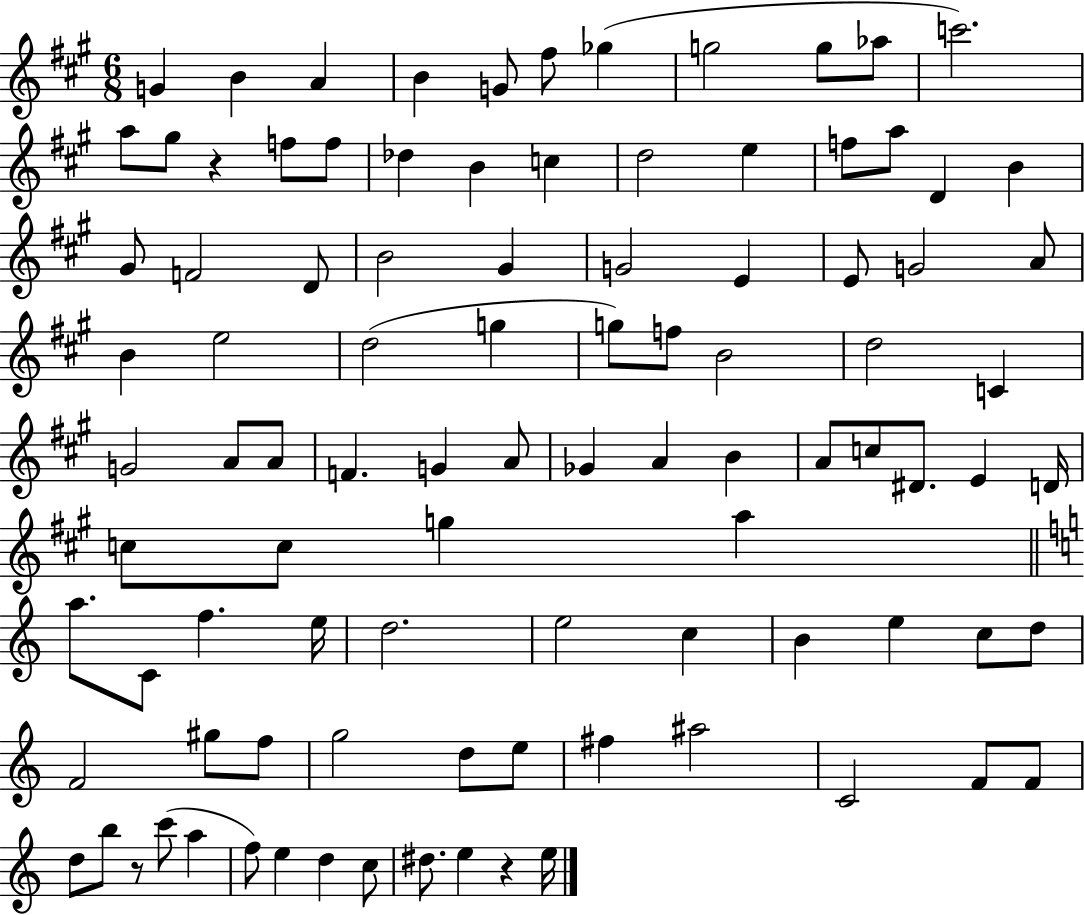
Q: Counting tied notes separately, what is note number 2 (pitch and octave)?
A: B4